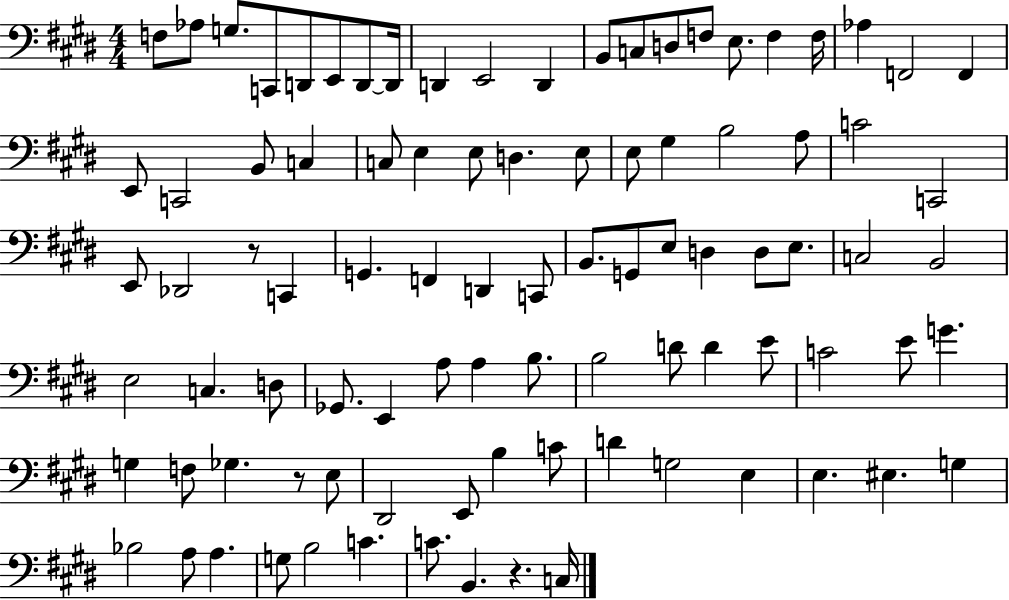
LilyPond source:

{
  \clef bass
  \numericTimeSignature
  \time 4/4
  \key e \major
  f8 aes8 g8. c,8 d,8 e,8 d,8~ d,16 | d,4 e,2 d,4 | b,8 c8 d8 f8 e8. f4 f16 | aes4 f,2 f,4 | \break e,8 c,2 b,8 c4 | c8 e4 e8 d4. e8 | e8 gis4 b2 a8 | c'2 c,2 | \break e,8 des,2 r8 c,4 | g,4. f,4 d,4 c,8 | b,8. g,8 e8 d4 d8 e8. | c2 b,2 | \break e2 c4. d8 | ges,8. e,4 a8 a4 b8. | b2 d'8 d'4 e'8 | c'2 e'8 g'4. | \break g4 f8 ges4. r8 e8 | dis,2 e,8 b4 c'8 | d'4 g2 e4 | e4. eis4. g4 | \break bes2 a8 a4. | g8 b2 c'4. | c'8. b,4. r4. c16 | \bar "|."
}